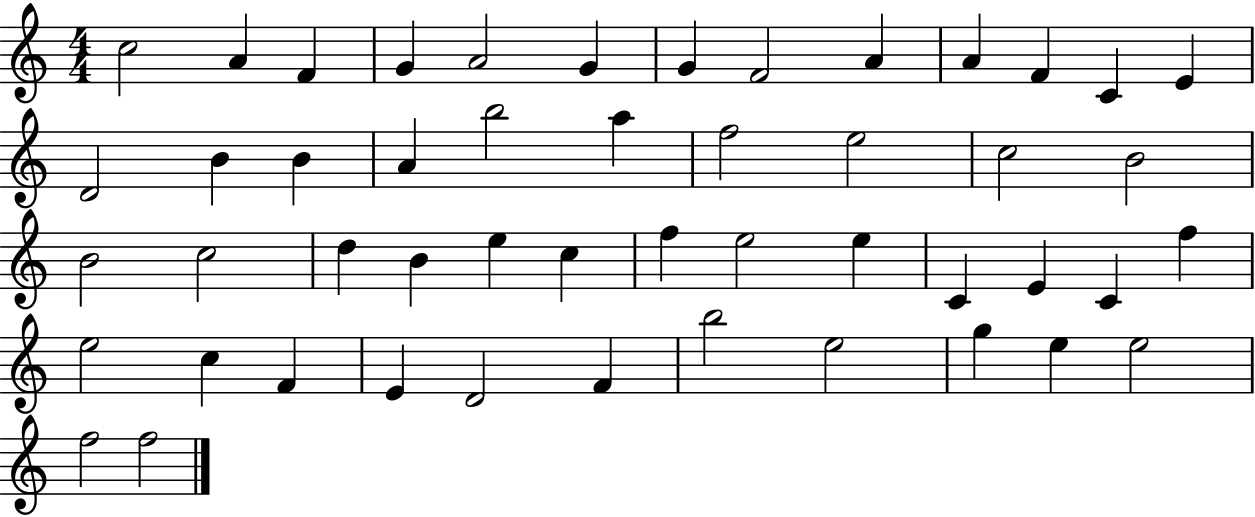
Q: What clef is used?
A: treble